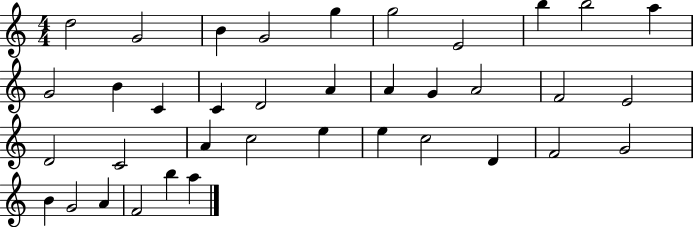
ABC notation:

X:1
T:
M:4/4
L:1/8
K:C
d4 G4 | B2 G4 g2 | g4 E4 | b2 b4 a2 |
G4 B2 C2 | C2 D4 A2 | A2 G2 A4 | F4 E4 |
D4 C4 | A2 c4 e2 | e2 c4 D2 | F4 G4 |
B2 G4 A2 | F4 b2 a2 |]